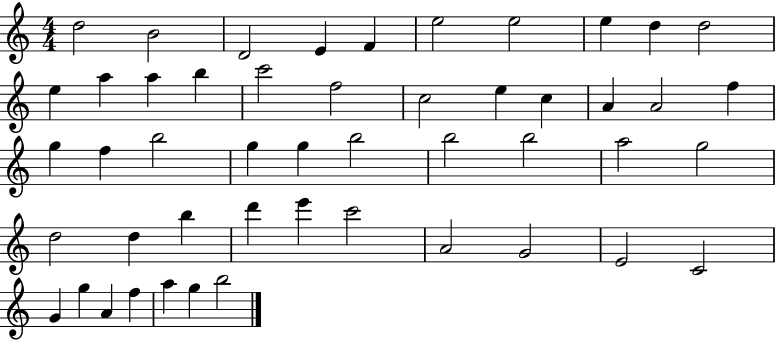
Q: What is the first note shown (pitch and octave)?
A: D5